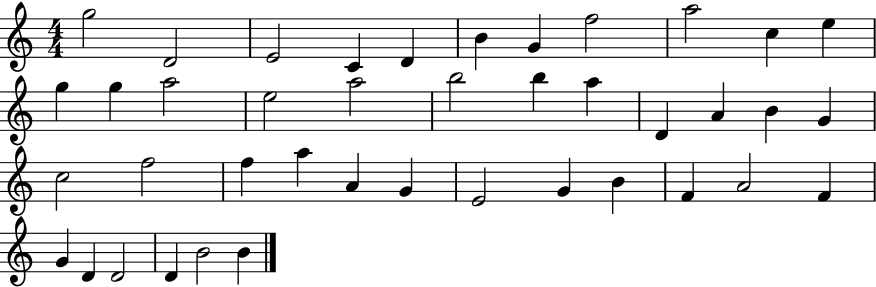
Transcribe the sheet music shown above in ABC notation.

X:1
T:
M:4/4
L:1/8
K:C
g4 D4 | E4 C2 D2 | B2 G2 f4 | a4 c2 e2 |
g2 g2 a4 | e4 a4 | b4 b2 a2 | D2 A2 B2 G2 |
c4 f4 | f2 a2 A2 G2 | E4 G2 B2 | F2 A4 F2 |
G2 D2 D4 | D2 B4 B2 |]